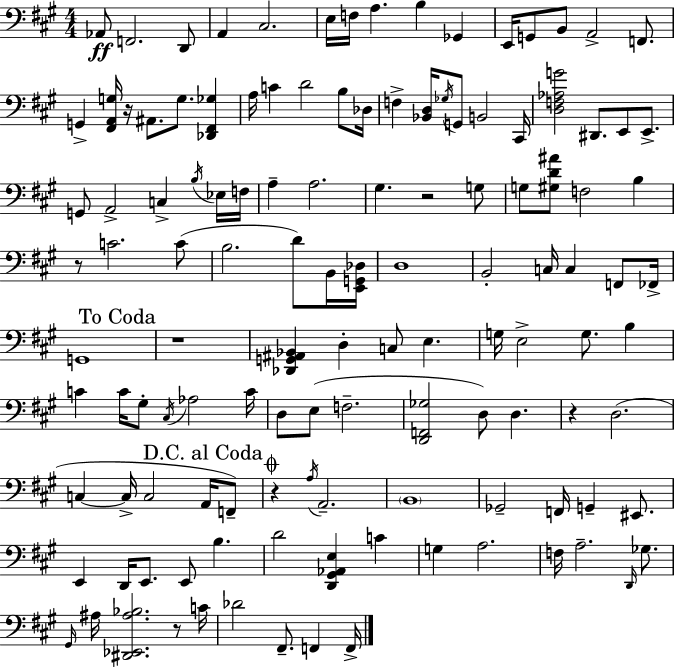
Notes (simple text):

Ab2/e F2/h. D2/e A2/q C#3/h. E3/s F3/s A3/q. B3/q Gb2/q E2/s G2/e B2/e A2/h F2/e. G2/q [F#2,A2,G3]/s R/s A#2/e. G3/e. [Db2,F#2,Gb3]/q A3/s C4/q D4/h B3/e Db3/s F3/q [Bb2,D3]/s {Gb3/s} G2/e B2/h C#2/s [D3,F3,Ab3,G4]/h D#2/e. E2/e E2/e. G2/e A2/h C3/q {B3/s} Eb3/s F3/s A3/q A3/h. G#3/q. R/h G3/e G3/e [G#3,D4,A#4]/e F3/h B3/q R/e C4/h. C4/e B3/h. D4/e B2/s [E2,G2,Db3]/s D3/w B2/h C3/s C3/q F2/e Fb2/s G2/w R/w [Db2,G2,A#2,Bb2]/q D3/q C3/e E3/q. G3/s E3/h G3/e. B3/q C4/q C4/s G#3/e {C#3/s} Ab3/h C4/s D3/e E3/e F3/h. [D2,F2,Gb3]/h D3/e D3/q. R/q D3/h. C3/q C3/s C3/h A2/s F2/e R/q {A3/s} A2/h. B2/w Gb2/h F2/s G2/q E#2/e. E2/q D2/s E2/e. E2/e B3/q. D4/h [D2,G#2,Ab2,E3]/q C4/q G3/q A3/h. F3/s A3/h. {D2/s} Gb3/e. {G#2/s} A#3/s [D#2,Eb2,A#3,Bb3]/h. R/e C4/s Db4/h F#2/e. F2/q F2/s